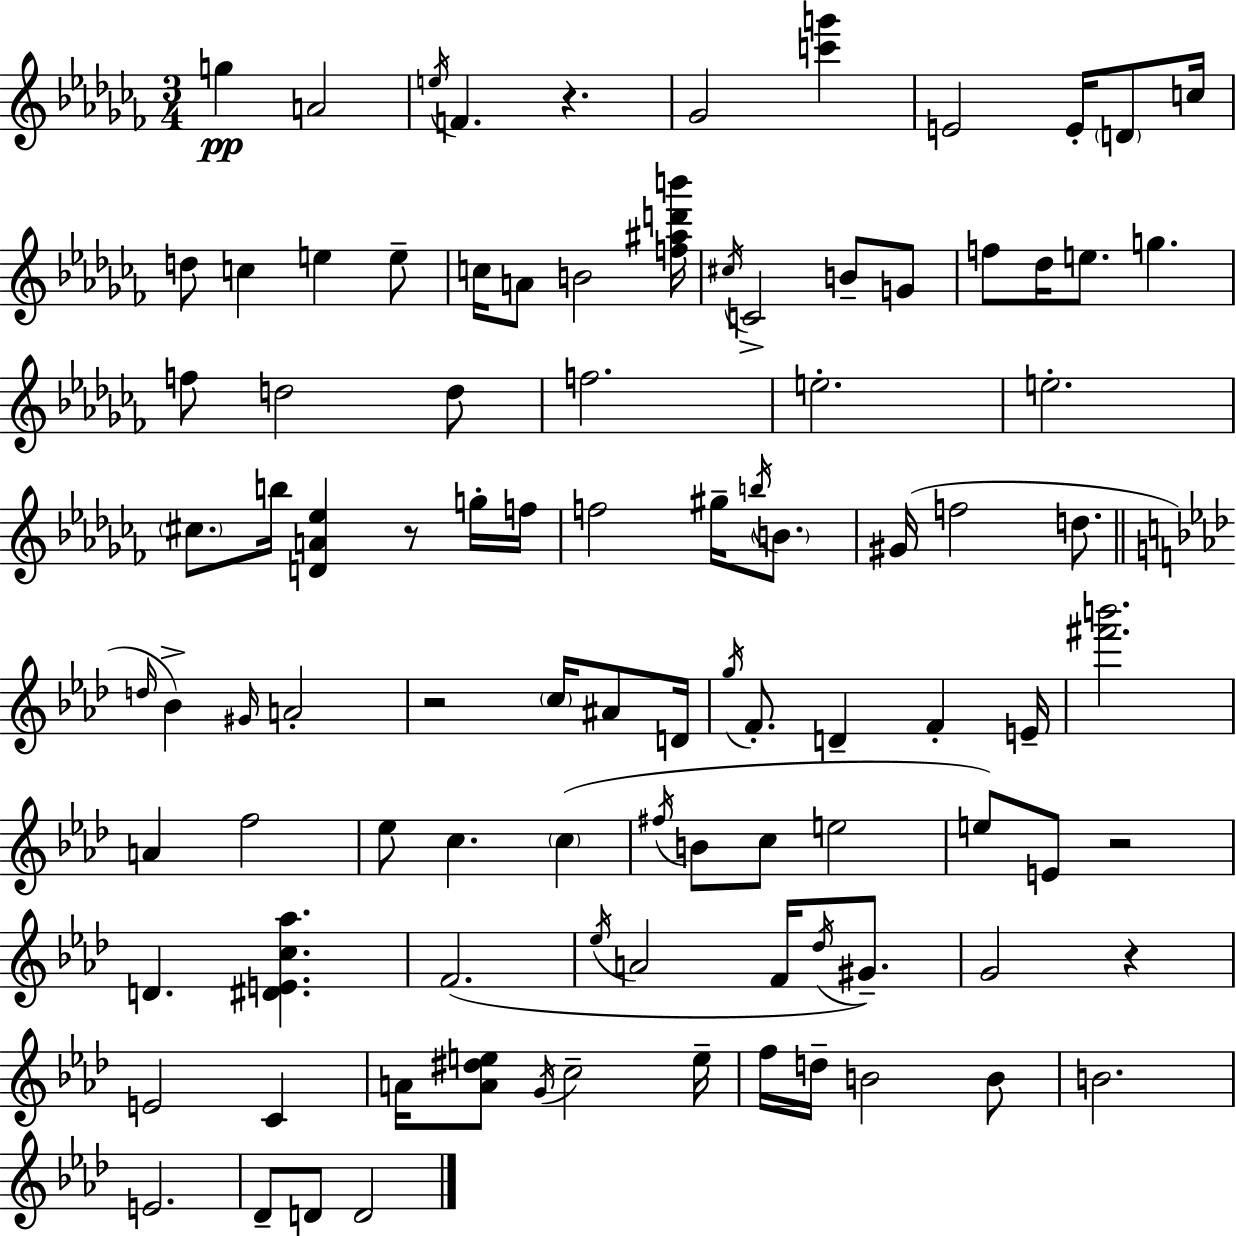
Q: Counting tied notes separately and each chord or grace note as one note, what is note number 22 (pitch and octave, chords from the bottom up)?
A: G4